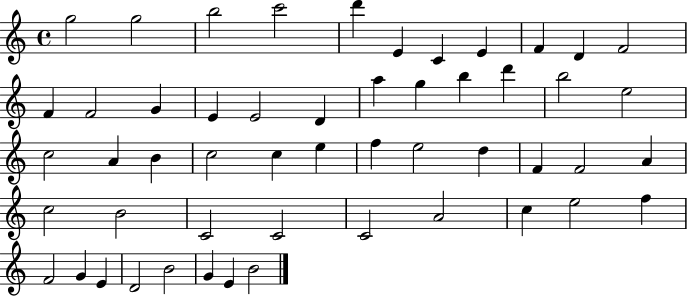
G5/h G5/h B5/h C6/h D6/q E4/q C4/q E4/q F4/q D4/q F4/h F4/q F4/h G4/q E4/q E4/h D4/q A5/q G5/q B5/q D6/q B5/h E5/h C5/h A4/q B4/q C5/h C5/q E5/q F5/q E5/h D5/q F4/q F4/h A4/q C5/h B4/h C4/h C4/h C4/h A4/h C5/q E5/h F5/q F4/h G4/q E4/q D4/h B4/h G4/q E4/q B4/h